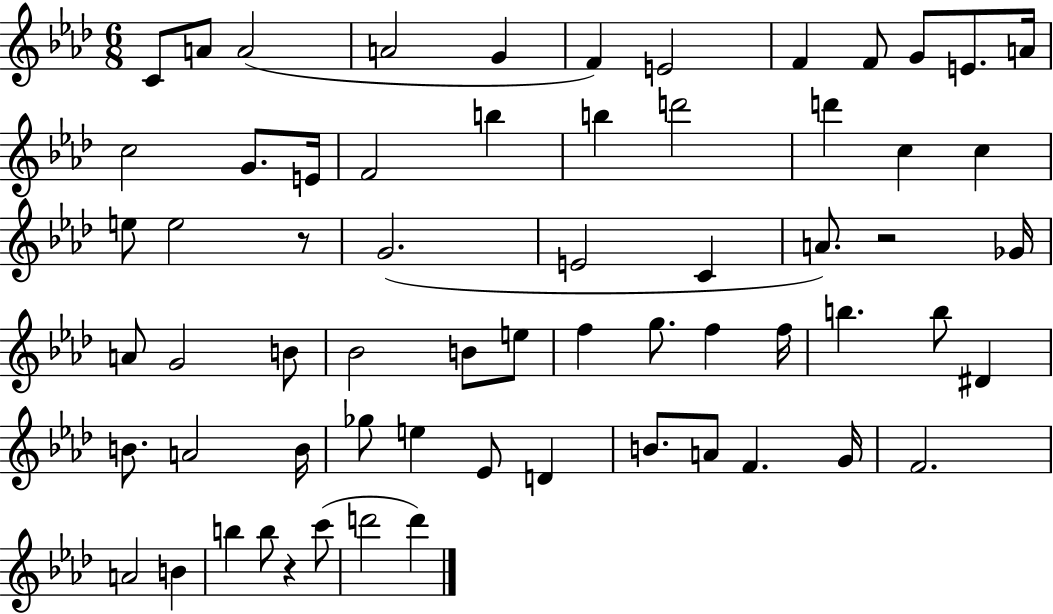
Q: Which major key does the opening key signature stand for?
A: Ab major